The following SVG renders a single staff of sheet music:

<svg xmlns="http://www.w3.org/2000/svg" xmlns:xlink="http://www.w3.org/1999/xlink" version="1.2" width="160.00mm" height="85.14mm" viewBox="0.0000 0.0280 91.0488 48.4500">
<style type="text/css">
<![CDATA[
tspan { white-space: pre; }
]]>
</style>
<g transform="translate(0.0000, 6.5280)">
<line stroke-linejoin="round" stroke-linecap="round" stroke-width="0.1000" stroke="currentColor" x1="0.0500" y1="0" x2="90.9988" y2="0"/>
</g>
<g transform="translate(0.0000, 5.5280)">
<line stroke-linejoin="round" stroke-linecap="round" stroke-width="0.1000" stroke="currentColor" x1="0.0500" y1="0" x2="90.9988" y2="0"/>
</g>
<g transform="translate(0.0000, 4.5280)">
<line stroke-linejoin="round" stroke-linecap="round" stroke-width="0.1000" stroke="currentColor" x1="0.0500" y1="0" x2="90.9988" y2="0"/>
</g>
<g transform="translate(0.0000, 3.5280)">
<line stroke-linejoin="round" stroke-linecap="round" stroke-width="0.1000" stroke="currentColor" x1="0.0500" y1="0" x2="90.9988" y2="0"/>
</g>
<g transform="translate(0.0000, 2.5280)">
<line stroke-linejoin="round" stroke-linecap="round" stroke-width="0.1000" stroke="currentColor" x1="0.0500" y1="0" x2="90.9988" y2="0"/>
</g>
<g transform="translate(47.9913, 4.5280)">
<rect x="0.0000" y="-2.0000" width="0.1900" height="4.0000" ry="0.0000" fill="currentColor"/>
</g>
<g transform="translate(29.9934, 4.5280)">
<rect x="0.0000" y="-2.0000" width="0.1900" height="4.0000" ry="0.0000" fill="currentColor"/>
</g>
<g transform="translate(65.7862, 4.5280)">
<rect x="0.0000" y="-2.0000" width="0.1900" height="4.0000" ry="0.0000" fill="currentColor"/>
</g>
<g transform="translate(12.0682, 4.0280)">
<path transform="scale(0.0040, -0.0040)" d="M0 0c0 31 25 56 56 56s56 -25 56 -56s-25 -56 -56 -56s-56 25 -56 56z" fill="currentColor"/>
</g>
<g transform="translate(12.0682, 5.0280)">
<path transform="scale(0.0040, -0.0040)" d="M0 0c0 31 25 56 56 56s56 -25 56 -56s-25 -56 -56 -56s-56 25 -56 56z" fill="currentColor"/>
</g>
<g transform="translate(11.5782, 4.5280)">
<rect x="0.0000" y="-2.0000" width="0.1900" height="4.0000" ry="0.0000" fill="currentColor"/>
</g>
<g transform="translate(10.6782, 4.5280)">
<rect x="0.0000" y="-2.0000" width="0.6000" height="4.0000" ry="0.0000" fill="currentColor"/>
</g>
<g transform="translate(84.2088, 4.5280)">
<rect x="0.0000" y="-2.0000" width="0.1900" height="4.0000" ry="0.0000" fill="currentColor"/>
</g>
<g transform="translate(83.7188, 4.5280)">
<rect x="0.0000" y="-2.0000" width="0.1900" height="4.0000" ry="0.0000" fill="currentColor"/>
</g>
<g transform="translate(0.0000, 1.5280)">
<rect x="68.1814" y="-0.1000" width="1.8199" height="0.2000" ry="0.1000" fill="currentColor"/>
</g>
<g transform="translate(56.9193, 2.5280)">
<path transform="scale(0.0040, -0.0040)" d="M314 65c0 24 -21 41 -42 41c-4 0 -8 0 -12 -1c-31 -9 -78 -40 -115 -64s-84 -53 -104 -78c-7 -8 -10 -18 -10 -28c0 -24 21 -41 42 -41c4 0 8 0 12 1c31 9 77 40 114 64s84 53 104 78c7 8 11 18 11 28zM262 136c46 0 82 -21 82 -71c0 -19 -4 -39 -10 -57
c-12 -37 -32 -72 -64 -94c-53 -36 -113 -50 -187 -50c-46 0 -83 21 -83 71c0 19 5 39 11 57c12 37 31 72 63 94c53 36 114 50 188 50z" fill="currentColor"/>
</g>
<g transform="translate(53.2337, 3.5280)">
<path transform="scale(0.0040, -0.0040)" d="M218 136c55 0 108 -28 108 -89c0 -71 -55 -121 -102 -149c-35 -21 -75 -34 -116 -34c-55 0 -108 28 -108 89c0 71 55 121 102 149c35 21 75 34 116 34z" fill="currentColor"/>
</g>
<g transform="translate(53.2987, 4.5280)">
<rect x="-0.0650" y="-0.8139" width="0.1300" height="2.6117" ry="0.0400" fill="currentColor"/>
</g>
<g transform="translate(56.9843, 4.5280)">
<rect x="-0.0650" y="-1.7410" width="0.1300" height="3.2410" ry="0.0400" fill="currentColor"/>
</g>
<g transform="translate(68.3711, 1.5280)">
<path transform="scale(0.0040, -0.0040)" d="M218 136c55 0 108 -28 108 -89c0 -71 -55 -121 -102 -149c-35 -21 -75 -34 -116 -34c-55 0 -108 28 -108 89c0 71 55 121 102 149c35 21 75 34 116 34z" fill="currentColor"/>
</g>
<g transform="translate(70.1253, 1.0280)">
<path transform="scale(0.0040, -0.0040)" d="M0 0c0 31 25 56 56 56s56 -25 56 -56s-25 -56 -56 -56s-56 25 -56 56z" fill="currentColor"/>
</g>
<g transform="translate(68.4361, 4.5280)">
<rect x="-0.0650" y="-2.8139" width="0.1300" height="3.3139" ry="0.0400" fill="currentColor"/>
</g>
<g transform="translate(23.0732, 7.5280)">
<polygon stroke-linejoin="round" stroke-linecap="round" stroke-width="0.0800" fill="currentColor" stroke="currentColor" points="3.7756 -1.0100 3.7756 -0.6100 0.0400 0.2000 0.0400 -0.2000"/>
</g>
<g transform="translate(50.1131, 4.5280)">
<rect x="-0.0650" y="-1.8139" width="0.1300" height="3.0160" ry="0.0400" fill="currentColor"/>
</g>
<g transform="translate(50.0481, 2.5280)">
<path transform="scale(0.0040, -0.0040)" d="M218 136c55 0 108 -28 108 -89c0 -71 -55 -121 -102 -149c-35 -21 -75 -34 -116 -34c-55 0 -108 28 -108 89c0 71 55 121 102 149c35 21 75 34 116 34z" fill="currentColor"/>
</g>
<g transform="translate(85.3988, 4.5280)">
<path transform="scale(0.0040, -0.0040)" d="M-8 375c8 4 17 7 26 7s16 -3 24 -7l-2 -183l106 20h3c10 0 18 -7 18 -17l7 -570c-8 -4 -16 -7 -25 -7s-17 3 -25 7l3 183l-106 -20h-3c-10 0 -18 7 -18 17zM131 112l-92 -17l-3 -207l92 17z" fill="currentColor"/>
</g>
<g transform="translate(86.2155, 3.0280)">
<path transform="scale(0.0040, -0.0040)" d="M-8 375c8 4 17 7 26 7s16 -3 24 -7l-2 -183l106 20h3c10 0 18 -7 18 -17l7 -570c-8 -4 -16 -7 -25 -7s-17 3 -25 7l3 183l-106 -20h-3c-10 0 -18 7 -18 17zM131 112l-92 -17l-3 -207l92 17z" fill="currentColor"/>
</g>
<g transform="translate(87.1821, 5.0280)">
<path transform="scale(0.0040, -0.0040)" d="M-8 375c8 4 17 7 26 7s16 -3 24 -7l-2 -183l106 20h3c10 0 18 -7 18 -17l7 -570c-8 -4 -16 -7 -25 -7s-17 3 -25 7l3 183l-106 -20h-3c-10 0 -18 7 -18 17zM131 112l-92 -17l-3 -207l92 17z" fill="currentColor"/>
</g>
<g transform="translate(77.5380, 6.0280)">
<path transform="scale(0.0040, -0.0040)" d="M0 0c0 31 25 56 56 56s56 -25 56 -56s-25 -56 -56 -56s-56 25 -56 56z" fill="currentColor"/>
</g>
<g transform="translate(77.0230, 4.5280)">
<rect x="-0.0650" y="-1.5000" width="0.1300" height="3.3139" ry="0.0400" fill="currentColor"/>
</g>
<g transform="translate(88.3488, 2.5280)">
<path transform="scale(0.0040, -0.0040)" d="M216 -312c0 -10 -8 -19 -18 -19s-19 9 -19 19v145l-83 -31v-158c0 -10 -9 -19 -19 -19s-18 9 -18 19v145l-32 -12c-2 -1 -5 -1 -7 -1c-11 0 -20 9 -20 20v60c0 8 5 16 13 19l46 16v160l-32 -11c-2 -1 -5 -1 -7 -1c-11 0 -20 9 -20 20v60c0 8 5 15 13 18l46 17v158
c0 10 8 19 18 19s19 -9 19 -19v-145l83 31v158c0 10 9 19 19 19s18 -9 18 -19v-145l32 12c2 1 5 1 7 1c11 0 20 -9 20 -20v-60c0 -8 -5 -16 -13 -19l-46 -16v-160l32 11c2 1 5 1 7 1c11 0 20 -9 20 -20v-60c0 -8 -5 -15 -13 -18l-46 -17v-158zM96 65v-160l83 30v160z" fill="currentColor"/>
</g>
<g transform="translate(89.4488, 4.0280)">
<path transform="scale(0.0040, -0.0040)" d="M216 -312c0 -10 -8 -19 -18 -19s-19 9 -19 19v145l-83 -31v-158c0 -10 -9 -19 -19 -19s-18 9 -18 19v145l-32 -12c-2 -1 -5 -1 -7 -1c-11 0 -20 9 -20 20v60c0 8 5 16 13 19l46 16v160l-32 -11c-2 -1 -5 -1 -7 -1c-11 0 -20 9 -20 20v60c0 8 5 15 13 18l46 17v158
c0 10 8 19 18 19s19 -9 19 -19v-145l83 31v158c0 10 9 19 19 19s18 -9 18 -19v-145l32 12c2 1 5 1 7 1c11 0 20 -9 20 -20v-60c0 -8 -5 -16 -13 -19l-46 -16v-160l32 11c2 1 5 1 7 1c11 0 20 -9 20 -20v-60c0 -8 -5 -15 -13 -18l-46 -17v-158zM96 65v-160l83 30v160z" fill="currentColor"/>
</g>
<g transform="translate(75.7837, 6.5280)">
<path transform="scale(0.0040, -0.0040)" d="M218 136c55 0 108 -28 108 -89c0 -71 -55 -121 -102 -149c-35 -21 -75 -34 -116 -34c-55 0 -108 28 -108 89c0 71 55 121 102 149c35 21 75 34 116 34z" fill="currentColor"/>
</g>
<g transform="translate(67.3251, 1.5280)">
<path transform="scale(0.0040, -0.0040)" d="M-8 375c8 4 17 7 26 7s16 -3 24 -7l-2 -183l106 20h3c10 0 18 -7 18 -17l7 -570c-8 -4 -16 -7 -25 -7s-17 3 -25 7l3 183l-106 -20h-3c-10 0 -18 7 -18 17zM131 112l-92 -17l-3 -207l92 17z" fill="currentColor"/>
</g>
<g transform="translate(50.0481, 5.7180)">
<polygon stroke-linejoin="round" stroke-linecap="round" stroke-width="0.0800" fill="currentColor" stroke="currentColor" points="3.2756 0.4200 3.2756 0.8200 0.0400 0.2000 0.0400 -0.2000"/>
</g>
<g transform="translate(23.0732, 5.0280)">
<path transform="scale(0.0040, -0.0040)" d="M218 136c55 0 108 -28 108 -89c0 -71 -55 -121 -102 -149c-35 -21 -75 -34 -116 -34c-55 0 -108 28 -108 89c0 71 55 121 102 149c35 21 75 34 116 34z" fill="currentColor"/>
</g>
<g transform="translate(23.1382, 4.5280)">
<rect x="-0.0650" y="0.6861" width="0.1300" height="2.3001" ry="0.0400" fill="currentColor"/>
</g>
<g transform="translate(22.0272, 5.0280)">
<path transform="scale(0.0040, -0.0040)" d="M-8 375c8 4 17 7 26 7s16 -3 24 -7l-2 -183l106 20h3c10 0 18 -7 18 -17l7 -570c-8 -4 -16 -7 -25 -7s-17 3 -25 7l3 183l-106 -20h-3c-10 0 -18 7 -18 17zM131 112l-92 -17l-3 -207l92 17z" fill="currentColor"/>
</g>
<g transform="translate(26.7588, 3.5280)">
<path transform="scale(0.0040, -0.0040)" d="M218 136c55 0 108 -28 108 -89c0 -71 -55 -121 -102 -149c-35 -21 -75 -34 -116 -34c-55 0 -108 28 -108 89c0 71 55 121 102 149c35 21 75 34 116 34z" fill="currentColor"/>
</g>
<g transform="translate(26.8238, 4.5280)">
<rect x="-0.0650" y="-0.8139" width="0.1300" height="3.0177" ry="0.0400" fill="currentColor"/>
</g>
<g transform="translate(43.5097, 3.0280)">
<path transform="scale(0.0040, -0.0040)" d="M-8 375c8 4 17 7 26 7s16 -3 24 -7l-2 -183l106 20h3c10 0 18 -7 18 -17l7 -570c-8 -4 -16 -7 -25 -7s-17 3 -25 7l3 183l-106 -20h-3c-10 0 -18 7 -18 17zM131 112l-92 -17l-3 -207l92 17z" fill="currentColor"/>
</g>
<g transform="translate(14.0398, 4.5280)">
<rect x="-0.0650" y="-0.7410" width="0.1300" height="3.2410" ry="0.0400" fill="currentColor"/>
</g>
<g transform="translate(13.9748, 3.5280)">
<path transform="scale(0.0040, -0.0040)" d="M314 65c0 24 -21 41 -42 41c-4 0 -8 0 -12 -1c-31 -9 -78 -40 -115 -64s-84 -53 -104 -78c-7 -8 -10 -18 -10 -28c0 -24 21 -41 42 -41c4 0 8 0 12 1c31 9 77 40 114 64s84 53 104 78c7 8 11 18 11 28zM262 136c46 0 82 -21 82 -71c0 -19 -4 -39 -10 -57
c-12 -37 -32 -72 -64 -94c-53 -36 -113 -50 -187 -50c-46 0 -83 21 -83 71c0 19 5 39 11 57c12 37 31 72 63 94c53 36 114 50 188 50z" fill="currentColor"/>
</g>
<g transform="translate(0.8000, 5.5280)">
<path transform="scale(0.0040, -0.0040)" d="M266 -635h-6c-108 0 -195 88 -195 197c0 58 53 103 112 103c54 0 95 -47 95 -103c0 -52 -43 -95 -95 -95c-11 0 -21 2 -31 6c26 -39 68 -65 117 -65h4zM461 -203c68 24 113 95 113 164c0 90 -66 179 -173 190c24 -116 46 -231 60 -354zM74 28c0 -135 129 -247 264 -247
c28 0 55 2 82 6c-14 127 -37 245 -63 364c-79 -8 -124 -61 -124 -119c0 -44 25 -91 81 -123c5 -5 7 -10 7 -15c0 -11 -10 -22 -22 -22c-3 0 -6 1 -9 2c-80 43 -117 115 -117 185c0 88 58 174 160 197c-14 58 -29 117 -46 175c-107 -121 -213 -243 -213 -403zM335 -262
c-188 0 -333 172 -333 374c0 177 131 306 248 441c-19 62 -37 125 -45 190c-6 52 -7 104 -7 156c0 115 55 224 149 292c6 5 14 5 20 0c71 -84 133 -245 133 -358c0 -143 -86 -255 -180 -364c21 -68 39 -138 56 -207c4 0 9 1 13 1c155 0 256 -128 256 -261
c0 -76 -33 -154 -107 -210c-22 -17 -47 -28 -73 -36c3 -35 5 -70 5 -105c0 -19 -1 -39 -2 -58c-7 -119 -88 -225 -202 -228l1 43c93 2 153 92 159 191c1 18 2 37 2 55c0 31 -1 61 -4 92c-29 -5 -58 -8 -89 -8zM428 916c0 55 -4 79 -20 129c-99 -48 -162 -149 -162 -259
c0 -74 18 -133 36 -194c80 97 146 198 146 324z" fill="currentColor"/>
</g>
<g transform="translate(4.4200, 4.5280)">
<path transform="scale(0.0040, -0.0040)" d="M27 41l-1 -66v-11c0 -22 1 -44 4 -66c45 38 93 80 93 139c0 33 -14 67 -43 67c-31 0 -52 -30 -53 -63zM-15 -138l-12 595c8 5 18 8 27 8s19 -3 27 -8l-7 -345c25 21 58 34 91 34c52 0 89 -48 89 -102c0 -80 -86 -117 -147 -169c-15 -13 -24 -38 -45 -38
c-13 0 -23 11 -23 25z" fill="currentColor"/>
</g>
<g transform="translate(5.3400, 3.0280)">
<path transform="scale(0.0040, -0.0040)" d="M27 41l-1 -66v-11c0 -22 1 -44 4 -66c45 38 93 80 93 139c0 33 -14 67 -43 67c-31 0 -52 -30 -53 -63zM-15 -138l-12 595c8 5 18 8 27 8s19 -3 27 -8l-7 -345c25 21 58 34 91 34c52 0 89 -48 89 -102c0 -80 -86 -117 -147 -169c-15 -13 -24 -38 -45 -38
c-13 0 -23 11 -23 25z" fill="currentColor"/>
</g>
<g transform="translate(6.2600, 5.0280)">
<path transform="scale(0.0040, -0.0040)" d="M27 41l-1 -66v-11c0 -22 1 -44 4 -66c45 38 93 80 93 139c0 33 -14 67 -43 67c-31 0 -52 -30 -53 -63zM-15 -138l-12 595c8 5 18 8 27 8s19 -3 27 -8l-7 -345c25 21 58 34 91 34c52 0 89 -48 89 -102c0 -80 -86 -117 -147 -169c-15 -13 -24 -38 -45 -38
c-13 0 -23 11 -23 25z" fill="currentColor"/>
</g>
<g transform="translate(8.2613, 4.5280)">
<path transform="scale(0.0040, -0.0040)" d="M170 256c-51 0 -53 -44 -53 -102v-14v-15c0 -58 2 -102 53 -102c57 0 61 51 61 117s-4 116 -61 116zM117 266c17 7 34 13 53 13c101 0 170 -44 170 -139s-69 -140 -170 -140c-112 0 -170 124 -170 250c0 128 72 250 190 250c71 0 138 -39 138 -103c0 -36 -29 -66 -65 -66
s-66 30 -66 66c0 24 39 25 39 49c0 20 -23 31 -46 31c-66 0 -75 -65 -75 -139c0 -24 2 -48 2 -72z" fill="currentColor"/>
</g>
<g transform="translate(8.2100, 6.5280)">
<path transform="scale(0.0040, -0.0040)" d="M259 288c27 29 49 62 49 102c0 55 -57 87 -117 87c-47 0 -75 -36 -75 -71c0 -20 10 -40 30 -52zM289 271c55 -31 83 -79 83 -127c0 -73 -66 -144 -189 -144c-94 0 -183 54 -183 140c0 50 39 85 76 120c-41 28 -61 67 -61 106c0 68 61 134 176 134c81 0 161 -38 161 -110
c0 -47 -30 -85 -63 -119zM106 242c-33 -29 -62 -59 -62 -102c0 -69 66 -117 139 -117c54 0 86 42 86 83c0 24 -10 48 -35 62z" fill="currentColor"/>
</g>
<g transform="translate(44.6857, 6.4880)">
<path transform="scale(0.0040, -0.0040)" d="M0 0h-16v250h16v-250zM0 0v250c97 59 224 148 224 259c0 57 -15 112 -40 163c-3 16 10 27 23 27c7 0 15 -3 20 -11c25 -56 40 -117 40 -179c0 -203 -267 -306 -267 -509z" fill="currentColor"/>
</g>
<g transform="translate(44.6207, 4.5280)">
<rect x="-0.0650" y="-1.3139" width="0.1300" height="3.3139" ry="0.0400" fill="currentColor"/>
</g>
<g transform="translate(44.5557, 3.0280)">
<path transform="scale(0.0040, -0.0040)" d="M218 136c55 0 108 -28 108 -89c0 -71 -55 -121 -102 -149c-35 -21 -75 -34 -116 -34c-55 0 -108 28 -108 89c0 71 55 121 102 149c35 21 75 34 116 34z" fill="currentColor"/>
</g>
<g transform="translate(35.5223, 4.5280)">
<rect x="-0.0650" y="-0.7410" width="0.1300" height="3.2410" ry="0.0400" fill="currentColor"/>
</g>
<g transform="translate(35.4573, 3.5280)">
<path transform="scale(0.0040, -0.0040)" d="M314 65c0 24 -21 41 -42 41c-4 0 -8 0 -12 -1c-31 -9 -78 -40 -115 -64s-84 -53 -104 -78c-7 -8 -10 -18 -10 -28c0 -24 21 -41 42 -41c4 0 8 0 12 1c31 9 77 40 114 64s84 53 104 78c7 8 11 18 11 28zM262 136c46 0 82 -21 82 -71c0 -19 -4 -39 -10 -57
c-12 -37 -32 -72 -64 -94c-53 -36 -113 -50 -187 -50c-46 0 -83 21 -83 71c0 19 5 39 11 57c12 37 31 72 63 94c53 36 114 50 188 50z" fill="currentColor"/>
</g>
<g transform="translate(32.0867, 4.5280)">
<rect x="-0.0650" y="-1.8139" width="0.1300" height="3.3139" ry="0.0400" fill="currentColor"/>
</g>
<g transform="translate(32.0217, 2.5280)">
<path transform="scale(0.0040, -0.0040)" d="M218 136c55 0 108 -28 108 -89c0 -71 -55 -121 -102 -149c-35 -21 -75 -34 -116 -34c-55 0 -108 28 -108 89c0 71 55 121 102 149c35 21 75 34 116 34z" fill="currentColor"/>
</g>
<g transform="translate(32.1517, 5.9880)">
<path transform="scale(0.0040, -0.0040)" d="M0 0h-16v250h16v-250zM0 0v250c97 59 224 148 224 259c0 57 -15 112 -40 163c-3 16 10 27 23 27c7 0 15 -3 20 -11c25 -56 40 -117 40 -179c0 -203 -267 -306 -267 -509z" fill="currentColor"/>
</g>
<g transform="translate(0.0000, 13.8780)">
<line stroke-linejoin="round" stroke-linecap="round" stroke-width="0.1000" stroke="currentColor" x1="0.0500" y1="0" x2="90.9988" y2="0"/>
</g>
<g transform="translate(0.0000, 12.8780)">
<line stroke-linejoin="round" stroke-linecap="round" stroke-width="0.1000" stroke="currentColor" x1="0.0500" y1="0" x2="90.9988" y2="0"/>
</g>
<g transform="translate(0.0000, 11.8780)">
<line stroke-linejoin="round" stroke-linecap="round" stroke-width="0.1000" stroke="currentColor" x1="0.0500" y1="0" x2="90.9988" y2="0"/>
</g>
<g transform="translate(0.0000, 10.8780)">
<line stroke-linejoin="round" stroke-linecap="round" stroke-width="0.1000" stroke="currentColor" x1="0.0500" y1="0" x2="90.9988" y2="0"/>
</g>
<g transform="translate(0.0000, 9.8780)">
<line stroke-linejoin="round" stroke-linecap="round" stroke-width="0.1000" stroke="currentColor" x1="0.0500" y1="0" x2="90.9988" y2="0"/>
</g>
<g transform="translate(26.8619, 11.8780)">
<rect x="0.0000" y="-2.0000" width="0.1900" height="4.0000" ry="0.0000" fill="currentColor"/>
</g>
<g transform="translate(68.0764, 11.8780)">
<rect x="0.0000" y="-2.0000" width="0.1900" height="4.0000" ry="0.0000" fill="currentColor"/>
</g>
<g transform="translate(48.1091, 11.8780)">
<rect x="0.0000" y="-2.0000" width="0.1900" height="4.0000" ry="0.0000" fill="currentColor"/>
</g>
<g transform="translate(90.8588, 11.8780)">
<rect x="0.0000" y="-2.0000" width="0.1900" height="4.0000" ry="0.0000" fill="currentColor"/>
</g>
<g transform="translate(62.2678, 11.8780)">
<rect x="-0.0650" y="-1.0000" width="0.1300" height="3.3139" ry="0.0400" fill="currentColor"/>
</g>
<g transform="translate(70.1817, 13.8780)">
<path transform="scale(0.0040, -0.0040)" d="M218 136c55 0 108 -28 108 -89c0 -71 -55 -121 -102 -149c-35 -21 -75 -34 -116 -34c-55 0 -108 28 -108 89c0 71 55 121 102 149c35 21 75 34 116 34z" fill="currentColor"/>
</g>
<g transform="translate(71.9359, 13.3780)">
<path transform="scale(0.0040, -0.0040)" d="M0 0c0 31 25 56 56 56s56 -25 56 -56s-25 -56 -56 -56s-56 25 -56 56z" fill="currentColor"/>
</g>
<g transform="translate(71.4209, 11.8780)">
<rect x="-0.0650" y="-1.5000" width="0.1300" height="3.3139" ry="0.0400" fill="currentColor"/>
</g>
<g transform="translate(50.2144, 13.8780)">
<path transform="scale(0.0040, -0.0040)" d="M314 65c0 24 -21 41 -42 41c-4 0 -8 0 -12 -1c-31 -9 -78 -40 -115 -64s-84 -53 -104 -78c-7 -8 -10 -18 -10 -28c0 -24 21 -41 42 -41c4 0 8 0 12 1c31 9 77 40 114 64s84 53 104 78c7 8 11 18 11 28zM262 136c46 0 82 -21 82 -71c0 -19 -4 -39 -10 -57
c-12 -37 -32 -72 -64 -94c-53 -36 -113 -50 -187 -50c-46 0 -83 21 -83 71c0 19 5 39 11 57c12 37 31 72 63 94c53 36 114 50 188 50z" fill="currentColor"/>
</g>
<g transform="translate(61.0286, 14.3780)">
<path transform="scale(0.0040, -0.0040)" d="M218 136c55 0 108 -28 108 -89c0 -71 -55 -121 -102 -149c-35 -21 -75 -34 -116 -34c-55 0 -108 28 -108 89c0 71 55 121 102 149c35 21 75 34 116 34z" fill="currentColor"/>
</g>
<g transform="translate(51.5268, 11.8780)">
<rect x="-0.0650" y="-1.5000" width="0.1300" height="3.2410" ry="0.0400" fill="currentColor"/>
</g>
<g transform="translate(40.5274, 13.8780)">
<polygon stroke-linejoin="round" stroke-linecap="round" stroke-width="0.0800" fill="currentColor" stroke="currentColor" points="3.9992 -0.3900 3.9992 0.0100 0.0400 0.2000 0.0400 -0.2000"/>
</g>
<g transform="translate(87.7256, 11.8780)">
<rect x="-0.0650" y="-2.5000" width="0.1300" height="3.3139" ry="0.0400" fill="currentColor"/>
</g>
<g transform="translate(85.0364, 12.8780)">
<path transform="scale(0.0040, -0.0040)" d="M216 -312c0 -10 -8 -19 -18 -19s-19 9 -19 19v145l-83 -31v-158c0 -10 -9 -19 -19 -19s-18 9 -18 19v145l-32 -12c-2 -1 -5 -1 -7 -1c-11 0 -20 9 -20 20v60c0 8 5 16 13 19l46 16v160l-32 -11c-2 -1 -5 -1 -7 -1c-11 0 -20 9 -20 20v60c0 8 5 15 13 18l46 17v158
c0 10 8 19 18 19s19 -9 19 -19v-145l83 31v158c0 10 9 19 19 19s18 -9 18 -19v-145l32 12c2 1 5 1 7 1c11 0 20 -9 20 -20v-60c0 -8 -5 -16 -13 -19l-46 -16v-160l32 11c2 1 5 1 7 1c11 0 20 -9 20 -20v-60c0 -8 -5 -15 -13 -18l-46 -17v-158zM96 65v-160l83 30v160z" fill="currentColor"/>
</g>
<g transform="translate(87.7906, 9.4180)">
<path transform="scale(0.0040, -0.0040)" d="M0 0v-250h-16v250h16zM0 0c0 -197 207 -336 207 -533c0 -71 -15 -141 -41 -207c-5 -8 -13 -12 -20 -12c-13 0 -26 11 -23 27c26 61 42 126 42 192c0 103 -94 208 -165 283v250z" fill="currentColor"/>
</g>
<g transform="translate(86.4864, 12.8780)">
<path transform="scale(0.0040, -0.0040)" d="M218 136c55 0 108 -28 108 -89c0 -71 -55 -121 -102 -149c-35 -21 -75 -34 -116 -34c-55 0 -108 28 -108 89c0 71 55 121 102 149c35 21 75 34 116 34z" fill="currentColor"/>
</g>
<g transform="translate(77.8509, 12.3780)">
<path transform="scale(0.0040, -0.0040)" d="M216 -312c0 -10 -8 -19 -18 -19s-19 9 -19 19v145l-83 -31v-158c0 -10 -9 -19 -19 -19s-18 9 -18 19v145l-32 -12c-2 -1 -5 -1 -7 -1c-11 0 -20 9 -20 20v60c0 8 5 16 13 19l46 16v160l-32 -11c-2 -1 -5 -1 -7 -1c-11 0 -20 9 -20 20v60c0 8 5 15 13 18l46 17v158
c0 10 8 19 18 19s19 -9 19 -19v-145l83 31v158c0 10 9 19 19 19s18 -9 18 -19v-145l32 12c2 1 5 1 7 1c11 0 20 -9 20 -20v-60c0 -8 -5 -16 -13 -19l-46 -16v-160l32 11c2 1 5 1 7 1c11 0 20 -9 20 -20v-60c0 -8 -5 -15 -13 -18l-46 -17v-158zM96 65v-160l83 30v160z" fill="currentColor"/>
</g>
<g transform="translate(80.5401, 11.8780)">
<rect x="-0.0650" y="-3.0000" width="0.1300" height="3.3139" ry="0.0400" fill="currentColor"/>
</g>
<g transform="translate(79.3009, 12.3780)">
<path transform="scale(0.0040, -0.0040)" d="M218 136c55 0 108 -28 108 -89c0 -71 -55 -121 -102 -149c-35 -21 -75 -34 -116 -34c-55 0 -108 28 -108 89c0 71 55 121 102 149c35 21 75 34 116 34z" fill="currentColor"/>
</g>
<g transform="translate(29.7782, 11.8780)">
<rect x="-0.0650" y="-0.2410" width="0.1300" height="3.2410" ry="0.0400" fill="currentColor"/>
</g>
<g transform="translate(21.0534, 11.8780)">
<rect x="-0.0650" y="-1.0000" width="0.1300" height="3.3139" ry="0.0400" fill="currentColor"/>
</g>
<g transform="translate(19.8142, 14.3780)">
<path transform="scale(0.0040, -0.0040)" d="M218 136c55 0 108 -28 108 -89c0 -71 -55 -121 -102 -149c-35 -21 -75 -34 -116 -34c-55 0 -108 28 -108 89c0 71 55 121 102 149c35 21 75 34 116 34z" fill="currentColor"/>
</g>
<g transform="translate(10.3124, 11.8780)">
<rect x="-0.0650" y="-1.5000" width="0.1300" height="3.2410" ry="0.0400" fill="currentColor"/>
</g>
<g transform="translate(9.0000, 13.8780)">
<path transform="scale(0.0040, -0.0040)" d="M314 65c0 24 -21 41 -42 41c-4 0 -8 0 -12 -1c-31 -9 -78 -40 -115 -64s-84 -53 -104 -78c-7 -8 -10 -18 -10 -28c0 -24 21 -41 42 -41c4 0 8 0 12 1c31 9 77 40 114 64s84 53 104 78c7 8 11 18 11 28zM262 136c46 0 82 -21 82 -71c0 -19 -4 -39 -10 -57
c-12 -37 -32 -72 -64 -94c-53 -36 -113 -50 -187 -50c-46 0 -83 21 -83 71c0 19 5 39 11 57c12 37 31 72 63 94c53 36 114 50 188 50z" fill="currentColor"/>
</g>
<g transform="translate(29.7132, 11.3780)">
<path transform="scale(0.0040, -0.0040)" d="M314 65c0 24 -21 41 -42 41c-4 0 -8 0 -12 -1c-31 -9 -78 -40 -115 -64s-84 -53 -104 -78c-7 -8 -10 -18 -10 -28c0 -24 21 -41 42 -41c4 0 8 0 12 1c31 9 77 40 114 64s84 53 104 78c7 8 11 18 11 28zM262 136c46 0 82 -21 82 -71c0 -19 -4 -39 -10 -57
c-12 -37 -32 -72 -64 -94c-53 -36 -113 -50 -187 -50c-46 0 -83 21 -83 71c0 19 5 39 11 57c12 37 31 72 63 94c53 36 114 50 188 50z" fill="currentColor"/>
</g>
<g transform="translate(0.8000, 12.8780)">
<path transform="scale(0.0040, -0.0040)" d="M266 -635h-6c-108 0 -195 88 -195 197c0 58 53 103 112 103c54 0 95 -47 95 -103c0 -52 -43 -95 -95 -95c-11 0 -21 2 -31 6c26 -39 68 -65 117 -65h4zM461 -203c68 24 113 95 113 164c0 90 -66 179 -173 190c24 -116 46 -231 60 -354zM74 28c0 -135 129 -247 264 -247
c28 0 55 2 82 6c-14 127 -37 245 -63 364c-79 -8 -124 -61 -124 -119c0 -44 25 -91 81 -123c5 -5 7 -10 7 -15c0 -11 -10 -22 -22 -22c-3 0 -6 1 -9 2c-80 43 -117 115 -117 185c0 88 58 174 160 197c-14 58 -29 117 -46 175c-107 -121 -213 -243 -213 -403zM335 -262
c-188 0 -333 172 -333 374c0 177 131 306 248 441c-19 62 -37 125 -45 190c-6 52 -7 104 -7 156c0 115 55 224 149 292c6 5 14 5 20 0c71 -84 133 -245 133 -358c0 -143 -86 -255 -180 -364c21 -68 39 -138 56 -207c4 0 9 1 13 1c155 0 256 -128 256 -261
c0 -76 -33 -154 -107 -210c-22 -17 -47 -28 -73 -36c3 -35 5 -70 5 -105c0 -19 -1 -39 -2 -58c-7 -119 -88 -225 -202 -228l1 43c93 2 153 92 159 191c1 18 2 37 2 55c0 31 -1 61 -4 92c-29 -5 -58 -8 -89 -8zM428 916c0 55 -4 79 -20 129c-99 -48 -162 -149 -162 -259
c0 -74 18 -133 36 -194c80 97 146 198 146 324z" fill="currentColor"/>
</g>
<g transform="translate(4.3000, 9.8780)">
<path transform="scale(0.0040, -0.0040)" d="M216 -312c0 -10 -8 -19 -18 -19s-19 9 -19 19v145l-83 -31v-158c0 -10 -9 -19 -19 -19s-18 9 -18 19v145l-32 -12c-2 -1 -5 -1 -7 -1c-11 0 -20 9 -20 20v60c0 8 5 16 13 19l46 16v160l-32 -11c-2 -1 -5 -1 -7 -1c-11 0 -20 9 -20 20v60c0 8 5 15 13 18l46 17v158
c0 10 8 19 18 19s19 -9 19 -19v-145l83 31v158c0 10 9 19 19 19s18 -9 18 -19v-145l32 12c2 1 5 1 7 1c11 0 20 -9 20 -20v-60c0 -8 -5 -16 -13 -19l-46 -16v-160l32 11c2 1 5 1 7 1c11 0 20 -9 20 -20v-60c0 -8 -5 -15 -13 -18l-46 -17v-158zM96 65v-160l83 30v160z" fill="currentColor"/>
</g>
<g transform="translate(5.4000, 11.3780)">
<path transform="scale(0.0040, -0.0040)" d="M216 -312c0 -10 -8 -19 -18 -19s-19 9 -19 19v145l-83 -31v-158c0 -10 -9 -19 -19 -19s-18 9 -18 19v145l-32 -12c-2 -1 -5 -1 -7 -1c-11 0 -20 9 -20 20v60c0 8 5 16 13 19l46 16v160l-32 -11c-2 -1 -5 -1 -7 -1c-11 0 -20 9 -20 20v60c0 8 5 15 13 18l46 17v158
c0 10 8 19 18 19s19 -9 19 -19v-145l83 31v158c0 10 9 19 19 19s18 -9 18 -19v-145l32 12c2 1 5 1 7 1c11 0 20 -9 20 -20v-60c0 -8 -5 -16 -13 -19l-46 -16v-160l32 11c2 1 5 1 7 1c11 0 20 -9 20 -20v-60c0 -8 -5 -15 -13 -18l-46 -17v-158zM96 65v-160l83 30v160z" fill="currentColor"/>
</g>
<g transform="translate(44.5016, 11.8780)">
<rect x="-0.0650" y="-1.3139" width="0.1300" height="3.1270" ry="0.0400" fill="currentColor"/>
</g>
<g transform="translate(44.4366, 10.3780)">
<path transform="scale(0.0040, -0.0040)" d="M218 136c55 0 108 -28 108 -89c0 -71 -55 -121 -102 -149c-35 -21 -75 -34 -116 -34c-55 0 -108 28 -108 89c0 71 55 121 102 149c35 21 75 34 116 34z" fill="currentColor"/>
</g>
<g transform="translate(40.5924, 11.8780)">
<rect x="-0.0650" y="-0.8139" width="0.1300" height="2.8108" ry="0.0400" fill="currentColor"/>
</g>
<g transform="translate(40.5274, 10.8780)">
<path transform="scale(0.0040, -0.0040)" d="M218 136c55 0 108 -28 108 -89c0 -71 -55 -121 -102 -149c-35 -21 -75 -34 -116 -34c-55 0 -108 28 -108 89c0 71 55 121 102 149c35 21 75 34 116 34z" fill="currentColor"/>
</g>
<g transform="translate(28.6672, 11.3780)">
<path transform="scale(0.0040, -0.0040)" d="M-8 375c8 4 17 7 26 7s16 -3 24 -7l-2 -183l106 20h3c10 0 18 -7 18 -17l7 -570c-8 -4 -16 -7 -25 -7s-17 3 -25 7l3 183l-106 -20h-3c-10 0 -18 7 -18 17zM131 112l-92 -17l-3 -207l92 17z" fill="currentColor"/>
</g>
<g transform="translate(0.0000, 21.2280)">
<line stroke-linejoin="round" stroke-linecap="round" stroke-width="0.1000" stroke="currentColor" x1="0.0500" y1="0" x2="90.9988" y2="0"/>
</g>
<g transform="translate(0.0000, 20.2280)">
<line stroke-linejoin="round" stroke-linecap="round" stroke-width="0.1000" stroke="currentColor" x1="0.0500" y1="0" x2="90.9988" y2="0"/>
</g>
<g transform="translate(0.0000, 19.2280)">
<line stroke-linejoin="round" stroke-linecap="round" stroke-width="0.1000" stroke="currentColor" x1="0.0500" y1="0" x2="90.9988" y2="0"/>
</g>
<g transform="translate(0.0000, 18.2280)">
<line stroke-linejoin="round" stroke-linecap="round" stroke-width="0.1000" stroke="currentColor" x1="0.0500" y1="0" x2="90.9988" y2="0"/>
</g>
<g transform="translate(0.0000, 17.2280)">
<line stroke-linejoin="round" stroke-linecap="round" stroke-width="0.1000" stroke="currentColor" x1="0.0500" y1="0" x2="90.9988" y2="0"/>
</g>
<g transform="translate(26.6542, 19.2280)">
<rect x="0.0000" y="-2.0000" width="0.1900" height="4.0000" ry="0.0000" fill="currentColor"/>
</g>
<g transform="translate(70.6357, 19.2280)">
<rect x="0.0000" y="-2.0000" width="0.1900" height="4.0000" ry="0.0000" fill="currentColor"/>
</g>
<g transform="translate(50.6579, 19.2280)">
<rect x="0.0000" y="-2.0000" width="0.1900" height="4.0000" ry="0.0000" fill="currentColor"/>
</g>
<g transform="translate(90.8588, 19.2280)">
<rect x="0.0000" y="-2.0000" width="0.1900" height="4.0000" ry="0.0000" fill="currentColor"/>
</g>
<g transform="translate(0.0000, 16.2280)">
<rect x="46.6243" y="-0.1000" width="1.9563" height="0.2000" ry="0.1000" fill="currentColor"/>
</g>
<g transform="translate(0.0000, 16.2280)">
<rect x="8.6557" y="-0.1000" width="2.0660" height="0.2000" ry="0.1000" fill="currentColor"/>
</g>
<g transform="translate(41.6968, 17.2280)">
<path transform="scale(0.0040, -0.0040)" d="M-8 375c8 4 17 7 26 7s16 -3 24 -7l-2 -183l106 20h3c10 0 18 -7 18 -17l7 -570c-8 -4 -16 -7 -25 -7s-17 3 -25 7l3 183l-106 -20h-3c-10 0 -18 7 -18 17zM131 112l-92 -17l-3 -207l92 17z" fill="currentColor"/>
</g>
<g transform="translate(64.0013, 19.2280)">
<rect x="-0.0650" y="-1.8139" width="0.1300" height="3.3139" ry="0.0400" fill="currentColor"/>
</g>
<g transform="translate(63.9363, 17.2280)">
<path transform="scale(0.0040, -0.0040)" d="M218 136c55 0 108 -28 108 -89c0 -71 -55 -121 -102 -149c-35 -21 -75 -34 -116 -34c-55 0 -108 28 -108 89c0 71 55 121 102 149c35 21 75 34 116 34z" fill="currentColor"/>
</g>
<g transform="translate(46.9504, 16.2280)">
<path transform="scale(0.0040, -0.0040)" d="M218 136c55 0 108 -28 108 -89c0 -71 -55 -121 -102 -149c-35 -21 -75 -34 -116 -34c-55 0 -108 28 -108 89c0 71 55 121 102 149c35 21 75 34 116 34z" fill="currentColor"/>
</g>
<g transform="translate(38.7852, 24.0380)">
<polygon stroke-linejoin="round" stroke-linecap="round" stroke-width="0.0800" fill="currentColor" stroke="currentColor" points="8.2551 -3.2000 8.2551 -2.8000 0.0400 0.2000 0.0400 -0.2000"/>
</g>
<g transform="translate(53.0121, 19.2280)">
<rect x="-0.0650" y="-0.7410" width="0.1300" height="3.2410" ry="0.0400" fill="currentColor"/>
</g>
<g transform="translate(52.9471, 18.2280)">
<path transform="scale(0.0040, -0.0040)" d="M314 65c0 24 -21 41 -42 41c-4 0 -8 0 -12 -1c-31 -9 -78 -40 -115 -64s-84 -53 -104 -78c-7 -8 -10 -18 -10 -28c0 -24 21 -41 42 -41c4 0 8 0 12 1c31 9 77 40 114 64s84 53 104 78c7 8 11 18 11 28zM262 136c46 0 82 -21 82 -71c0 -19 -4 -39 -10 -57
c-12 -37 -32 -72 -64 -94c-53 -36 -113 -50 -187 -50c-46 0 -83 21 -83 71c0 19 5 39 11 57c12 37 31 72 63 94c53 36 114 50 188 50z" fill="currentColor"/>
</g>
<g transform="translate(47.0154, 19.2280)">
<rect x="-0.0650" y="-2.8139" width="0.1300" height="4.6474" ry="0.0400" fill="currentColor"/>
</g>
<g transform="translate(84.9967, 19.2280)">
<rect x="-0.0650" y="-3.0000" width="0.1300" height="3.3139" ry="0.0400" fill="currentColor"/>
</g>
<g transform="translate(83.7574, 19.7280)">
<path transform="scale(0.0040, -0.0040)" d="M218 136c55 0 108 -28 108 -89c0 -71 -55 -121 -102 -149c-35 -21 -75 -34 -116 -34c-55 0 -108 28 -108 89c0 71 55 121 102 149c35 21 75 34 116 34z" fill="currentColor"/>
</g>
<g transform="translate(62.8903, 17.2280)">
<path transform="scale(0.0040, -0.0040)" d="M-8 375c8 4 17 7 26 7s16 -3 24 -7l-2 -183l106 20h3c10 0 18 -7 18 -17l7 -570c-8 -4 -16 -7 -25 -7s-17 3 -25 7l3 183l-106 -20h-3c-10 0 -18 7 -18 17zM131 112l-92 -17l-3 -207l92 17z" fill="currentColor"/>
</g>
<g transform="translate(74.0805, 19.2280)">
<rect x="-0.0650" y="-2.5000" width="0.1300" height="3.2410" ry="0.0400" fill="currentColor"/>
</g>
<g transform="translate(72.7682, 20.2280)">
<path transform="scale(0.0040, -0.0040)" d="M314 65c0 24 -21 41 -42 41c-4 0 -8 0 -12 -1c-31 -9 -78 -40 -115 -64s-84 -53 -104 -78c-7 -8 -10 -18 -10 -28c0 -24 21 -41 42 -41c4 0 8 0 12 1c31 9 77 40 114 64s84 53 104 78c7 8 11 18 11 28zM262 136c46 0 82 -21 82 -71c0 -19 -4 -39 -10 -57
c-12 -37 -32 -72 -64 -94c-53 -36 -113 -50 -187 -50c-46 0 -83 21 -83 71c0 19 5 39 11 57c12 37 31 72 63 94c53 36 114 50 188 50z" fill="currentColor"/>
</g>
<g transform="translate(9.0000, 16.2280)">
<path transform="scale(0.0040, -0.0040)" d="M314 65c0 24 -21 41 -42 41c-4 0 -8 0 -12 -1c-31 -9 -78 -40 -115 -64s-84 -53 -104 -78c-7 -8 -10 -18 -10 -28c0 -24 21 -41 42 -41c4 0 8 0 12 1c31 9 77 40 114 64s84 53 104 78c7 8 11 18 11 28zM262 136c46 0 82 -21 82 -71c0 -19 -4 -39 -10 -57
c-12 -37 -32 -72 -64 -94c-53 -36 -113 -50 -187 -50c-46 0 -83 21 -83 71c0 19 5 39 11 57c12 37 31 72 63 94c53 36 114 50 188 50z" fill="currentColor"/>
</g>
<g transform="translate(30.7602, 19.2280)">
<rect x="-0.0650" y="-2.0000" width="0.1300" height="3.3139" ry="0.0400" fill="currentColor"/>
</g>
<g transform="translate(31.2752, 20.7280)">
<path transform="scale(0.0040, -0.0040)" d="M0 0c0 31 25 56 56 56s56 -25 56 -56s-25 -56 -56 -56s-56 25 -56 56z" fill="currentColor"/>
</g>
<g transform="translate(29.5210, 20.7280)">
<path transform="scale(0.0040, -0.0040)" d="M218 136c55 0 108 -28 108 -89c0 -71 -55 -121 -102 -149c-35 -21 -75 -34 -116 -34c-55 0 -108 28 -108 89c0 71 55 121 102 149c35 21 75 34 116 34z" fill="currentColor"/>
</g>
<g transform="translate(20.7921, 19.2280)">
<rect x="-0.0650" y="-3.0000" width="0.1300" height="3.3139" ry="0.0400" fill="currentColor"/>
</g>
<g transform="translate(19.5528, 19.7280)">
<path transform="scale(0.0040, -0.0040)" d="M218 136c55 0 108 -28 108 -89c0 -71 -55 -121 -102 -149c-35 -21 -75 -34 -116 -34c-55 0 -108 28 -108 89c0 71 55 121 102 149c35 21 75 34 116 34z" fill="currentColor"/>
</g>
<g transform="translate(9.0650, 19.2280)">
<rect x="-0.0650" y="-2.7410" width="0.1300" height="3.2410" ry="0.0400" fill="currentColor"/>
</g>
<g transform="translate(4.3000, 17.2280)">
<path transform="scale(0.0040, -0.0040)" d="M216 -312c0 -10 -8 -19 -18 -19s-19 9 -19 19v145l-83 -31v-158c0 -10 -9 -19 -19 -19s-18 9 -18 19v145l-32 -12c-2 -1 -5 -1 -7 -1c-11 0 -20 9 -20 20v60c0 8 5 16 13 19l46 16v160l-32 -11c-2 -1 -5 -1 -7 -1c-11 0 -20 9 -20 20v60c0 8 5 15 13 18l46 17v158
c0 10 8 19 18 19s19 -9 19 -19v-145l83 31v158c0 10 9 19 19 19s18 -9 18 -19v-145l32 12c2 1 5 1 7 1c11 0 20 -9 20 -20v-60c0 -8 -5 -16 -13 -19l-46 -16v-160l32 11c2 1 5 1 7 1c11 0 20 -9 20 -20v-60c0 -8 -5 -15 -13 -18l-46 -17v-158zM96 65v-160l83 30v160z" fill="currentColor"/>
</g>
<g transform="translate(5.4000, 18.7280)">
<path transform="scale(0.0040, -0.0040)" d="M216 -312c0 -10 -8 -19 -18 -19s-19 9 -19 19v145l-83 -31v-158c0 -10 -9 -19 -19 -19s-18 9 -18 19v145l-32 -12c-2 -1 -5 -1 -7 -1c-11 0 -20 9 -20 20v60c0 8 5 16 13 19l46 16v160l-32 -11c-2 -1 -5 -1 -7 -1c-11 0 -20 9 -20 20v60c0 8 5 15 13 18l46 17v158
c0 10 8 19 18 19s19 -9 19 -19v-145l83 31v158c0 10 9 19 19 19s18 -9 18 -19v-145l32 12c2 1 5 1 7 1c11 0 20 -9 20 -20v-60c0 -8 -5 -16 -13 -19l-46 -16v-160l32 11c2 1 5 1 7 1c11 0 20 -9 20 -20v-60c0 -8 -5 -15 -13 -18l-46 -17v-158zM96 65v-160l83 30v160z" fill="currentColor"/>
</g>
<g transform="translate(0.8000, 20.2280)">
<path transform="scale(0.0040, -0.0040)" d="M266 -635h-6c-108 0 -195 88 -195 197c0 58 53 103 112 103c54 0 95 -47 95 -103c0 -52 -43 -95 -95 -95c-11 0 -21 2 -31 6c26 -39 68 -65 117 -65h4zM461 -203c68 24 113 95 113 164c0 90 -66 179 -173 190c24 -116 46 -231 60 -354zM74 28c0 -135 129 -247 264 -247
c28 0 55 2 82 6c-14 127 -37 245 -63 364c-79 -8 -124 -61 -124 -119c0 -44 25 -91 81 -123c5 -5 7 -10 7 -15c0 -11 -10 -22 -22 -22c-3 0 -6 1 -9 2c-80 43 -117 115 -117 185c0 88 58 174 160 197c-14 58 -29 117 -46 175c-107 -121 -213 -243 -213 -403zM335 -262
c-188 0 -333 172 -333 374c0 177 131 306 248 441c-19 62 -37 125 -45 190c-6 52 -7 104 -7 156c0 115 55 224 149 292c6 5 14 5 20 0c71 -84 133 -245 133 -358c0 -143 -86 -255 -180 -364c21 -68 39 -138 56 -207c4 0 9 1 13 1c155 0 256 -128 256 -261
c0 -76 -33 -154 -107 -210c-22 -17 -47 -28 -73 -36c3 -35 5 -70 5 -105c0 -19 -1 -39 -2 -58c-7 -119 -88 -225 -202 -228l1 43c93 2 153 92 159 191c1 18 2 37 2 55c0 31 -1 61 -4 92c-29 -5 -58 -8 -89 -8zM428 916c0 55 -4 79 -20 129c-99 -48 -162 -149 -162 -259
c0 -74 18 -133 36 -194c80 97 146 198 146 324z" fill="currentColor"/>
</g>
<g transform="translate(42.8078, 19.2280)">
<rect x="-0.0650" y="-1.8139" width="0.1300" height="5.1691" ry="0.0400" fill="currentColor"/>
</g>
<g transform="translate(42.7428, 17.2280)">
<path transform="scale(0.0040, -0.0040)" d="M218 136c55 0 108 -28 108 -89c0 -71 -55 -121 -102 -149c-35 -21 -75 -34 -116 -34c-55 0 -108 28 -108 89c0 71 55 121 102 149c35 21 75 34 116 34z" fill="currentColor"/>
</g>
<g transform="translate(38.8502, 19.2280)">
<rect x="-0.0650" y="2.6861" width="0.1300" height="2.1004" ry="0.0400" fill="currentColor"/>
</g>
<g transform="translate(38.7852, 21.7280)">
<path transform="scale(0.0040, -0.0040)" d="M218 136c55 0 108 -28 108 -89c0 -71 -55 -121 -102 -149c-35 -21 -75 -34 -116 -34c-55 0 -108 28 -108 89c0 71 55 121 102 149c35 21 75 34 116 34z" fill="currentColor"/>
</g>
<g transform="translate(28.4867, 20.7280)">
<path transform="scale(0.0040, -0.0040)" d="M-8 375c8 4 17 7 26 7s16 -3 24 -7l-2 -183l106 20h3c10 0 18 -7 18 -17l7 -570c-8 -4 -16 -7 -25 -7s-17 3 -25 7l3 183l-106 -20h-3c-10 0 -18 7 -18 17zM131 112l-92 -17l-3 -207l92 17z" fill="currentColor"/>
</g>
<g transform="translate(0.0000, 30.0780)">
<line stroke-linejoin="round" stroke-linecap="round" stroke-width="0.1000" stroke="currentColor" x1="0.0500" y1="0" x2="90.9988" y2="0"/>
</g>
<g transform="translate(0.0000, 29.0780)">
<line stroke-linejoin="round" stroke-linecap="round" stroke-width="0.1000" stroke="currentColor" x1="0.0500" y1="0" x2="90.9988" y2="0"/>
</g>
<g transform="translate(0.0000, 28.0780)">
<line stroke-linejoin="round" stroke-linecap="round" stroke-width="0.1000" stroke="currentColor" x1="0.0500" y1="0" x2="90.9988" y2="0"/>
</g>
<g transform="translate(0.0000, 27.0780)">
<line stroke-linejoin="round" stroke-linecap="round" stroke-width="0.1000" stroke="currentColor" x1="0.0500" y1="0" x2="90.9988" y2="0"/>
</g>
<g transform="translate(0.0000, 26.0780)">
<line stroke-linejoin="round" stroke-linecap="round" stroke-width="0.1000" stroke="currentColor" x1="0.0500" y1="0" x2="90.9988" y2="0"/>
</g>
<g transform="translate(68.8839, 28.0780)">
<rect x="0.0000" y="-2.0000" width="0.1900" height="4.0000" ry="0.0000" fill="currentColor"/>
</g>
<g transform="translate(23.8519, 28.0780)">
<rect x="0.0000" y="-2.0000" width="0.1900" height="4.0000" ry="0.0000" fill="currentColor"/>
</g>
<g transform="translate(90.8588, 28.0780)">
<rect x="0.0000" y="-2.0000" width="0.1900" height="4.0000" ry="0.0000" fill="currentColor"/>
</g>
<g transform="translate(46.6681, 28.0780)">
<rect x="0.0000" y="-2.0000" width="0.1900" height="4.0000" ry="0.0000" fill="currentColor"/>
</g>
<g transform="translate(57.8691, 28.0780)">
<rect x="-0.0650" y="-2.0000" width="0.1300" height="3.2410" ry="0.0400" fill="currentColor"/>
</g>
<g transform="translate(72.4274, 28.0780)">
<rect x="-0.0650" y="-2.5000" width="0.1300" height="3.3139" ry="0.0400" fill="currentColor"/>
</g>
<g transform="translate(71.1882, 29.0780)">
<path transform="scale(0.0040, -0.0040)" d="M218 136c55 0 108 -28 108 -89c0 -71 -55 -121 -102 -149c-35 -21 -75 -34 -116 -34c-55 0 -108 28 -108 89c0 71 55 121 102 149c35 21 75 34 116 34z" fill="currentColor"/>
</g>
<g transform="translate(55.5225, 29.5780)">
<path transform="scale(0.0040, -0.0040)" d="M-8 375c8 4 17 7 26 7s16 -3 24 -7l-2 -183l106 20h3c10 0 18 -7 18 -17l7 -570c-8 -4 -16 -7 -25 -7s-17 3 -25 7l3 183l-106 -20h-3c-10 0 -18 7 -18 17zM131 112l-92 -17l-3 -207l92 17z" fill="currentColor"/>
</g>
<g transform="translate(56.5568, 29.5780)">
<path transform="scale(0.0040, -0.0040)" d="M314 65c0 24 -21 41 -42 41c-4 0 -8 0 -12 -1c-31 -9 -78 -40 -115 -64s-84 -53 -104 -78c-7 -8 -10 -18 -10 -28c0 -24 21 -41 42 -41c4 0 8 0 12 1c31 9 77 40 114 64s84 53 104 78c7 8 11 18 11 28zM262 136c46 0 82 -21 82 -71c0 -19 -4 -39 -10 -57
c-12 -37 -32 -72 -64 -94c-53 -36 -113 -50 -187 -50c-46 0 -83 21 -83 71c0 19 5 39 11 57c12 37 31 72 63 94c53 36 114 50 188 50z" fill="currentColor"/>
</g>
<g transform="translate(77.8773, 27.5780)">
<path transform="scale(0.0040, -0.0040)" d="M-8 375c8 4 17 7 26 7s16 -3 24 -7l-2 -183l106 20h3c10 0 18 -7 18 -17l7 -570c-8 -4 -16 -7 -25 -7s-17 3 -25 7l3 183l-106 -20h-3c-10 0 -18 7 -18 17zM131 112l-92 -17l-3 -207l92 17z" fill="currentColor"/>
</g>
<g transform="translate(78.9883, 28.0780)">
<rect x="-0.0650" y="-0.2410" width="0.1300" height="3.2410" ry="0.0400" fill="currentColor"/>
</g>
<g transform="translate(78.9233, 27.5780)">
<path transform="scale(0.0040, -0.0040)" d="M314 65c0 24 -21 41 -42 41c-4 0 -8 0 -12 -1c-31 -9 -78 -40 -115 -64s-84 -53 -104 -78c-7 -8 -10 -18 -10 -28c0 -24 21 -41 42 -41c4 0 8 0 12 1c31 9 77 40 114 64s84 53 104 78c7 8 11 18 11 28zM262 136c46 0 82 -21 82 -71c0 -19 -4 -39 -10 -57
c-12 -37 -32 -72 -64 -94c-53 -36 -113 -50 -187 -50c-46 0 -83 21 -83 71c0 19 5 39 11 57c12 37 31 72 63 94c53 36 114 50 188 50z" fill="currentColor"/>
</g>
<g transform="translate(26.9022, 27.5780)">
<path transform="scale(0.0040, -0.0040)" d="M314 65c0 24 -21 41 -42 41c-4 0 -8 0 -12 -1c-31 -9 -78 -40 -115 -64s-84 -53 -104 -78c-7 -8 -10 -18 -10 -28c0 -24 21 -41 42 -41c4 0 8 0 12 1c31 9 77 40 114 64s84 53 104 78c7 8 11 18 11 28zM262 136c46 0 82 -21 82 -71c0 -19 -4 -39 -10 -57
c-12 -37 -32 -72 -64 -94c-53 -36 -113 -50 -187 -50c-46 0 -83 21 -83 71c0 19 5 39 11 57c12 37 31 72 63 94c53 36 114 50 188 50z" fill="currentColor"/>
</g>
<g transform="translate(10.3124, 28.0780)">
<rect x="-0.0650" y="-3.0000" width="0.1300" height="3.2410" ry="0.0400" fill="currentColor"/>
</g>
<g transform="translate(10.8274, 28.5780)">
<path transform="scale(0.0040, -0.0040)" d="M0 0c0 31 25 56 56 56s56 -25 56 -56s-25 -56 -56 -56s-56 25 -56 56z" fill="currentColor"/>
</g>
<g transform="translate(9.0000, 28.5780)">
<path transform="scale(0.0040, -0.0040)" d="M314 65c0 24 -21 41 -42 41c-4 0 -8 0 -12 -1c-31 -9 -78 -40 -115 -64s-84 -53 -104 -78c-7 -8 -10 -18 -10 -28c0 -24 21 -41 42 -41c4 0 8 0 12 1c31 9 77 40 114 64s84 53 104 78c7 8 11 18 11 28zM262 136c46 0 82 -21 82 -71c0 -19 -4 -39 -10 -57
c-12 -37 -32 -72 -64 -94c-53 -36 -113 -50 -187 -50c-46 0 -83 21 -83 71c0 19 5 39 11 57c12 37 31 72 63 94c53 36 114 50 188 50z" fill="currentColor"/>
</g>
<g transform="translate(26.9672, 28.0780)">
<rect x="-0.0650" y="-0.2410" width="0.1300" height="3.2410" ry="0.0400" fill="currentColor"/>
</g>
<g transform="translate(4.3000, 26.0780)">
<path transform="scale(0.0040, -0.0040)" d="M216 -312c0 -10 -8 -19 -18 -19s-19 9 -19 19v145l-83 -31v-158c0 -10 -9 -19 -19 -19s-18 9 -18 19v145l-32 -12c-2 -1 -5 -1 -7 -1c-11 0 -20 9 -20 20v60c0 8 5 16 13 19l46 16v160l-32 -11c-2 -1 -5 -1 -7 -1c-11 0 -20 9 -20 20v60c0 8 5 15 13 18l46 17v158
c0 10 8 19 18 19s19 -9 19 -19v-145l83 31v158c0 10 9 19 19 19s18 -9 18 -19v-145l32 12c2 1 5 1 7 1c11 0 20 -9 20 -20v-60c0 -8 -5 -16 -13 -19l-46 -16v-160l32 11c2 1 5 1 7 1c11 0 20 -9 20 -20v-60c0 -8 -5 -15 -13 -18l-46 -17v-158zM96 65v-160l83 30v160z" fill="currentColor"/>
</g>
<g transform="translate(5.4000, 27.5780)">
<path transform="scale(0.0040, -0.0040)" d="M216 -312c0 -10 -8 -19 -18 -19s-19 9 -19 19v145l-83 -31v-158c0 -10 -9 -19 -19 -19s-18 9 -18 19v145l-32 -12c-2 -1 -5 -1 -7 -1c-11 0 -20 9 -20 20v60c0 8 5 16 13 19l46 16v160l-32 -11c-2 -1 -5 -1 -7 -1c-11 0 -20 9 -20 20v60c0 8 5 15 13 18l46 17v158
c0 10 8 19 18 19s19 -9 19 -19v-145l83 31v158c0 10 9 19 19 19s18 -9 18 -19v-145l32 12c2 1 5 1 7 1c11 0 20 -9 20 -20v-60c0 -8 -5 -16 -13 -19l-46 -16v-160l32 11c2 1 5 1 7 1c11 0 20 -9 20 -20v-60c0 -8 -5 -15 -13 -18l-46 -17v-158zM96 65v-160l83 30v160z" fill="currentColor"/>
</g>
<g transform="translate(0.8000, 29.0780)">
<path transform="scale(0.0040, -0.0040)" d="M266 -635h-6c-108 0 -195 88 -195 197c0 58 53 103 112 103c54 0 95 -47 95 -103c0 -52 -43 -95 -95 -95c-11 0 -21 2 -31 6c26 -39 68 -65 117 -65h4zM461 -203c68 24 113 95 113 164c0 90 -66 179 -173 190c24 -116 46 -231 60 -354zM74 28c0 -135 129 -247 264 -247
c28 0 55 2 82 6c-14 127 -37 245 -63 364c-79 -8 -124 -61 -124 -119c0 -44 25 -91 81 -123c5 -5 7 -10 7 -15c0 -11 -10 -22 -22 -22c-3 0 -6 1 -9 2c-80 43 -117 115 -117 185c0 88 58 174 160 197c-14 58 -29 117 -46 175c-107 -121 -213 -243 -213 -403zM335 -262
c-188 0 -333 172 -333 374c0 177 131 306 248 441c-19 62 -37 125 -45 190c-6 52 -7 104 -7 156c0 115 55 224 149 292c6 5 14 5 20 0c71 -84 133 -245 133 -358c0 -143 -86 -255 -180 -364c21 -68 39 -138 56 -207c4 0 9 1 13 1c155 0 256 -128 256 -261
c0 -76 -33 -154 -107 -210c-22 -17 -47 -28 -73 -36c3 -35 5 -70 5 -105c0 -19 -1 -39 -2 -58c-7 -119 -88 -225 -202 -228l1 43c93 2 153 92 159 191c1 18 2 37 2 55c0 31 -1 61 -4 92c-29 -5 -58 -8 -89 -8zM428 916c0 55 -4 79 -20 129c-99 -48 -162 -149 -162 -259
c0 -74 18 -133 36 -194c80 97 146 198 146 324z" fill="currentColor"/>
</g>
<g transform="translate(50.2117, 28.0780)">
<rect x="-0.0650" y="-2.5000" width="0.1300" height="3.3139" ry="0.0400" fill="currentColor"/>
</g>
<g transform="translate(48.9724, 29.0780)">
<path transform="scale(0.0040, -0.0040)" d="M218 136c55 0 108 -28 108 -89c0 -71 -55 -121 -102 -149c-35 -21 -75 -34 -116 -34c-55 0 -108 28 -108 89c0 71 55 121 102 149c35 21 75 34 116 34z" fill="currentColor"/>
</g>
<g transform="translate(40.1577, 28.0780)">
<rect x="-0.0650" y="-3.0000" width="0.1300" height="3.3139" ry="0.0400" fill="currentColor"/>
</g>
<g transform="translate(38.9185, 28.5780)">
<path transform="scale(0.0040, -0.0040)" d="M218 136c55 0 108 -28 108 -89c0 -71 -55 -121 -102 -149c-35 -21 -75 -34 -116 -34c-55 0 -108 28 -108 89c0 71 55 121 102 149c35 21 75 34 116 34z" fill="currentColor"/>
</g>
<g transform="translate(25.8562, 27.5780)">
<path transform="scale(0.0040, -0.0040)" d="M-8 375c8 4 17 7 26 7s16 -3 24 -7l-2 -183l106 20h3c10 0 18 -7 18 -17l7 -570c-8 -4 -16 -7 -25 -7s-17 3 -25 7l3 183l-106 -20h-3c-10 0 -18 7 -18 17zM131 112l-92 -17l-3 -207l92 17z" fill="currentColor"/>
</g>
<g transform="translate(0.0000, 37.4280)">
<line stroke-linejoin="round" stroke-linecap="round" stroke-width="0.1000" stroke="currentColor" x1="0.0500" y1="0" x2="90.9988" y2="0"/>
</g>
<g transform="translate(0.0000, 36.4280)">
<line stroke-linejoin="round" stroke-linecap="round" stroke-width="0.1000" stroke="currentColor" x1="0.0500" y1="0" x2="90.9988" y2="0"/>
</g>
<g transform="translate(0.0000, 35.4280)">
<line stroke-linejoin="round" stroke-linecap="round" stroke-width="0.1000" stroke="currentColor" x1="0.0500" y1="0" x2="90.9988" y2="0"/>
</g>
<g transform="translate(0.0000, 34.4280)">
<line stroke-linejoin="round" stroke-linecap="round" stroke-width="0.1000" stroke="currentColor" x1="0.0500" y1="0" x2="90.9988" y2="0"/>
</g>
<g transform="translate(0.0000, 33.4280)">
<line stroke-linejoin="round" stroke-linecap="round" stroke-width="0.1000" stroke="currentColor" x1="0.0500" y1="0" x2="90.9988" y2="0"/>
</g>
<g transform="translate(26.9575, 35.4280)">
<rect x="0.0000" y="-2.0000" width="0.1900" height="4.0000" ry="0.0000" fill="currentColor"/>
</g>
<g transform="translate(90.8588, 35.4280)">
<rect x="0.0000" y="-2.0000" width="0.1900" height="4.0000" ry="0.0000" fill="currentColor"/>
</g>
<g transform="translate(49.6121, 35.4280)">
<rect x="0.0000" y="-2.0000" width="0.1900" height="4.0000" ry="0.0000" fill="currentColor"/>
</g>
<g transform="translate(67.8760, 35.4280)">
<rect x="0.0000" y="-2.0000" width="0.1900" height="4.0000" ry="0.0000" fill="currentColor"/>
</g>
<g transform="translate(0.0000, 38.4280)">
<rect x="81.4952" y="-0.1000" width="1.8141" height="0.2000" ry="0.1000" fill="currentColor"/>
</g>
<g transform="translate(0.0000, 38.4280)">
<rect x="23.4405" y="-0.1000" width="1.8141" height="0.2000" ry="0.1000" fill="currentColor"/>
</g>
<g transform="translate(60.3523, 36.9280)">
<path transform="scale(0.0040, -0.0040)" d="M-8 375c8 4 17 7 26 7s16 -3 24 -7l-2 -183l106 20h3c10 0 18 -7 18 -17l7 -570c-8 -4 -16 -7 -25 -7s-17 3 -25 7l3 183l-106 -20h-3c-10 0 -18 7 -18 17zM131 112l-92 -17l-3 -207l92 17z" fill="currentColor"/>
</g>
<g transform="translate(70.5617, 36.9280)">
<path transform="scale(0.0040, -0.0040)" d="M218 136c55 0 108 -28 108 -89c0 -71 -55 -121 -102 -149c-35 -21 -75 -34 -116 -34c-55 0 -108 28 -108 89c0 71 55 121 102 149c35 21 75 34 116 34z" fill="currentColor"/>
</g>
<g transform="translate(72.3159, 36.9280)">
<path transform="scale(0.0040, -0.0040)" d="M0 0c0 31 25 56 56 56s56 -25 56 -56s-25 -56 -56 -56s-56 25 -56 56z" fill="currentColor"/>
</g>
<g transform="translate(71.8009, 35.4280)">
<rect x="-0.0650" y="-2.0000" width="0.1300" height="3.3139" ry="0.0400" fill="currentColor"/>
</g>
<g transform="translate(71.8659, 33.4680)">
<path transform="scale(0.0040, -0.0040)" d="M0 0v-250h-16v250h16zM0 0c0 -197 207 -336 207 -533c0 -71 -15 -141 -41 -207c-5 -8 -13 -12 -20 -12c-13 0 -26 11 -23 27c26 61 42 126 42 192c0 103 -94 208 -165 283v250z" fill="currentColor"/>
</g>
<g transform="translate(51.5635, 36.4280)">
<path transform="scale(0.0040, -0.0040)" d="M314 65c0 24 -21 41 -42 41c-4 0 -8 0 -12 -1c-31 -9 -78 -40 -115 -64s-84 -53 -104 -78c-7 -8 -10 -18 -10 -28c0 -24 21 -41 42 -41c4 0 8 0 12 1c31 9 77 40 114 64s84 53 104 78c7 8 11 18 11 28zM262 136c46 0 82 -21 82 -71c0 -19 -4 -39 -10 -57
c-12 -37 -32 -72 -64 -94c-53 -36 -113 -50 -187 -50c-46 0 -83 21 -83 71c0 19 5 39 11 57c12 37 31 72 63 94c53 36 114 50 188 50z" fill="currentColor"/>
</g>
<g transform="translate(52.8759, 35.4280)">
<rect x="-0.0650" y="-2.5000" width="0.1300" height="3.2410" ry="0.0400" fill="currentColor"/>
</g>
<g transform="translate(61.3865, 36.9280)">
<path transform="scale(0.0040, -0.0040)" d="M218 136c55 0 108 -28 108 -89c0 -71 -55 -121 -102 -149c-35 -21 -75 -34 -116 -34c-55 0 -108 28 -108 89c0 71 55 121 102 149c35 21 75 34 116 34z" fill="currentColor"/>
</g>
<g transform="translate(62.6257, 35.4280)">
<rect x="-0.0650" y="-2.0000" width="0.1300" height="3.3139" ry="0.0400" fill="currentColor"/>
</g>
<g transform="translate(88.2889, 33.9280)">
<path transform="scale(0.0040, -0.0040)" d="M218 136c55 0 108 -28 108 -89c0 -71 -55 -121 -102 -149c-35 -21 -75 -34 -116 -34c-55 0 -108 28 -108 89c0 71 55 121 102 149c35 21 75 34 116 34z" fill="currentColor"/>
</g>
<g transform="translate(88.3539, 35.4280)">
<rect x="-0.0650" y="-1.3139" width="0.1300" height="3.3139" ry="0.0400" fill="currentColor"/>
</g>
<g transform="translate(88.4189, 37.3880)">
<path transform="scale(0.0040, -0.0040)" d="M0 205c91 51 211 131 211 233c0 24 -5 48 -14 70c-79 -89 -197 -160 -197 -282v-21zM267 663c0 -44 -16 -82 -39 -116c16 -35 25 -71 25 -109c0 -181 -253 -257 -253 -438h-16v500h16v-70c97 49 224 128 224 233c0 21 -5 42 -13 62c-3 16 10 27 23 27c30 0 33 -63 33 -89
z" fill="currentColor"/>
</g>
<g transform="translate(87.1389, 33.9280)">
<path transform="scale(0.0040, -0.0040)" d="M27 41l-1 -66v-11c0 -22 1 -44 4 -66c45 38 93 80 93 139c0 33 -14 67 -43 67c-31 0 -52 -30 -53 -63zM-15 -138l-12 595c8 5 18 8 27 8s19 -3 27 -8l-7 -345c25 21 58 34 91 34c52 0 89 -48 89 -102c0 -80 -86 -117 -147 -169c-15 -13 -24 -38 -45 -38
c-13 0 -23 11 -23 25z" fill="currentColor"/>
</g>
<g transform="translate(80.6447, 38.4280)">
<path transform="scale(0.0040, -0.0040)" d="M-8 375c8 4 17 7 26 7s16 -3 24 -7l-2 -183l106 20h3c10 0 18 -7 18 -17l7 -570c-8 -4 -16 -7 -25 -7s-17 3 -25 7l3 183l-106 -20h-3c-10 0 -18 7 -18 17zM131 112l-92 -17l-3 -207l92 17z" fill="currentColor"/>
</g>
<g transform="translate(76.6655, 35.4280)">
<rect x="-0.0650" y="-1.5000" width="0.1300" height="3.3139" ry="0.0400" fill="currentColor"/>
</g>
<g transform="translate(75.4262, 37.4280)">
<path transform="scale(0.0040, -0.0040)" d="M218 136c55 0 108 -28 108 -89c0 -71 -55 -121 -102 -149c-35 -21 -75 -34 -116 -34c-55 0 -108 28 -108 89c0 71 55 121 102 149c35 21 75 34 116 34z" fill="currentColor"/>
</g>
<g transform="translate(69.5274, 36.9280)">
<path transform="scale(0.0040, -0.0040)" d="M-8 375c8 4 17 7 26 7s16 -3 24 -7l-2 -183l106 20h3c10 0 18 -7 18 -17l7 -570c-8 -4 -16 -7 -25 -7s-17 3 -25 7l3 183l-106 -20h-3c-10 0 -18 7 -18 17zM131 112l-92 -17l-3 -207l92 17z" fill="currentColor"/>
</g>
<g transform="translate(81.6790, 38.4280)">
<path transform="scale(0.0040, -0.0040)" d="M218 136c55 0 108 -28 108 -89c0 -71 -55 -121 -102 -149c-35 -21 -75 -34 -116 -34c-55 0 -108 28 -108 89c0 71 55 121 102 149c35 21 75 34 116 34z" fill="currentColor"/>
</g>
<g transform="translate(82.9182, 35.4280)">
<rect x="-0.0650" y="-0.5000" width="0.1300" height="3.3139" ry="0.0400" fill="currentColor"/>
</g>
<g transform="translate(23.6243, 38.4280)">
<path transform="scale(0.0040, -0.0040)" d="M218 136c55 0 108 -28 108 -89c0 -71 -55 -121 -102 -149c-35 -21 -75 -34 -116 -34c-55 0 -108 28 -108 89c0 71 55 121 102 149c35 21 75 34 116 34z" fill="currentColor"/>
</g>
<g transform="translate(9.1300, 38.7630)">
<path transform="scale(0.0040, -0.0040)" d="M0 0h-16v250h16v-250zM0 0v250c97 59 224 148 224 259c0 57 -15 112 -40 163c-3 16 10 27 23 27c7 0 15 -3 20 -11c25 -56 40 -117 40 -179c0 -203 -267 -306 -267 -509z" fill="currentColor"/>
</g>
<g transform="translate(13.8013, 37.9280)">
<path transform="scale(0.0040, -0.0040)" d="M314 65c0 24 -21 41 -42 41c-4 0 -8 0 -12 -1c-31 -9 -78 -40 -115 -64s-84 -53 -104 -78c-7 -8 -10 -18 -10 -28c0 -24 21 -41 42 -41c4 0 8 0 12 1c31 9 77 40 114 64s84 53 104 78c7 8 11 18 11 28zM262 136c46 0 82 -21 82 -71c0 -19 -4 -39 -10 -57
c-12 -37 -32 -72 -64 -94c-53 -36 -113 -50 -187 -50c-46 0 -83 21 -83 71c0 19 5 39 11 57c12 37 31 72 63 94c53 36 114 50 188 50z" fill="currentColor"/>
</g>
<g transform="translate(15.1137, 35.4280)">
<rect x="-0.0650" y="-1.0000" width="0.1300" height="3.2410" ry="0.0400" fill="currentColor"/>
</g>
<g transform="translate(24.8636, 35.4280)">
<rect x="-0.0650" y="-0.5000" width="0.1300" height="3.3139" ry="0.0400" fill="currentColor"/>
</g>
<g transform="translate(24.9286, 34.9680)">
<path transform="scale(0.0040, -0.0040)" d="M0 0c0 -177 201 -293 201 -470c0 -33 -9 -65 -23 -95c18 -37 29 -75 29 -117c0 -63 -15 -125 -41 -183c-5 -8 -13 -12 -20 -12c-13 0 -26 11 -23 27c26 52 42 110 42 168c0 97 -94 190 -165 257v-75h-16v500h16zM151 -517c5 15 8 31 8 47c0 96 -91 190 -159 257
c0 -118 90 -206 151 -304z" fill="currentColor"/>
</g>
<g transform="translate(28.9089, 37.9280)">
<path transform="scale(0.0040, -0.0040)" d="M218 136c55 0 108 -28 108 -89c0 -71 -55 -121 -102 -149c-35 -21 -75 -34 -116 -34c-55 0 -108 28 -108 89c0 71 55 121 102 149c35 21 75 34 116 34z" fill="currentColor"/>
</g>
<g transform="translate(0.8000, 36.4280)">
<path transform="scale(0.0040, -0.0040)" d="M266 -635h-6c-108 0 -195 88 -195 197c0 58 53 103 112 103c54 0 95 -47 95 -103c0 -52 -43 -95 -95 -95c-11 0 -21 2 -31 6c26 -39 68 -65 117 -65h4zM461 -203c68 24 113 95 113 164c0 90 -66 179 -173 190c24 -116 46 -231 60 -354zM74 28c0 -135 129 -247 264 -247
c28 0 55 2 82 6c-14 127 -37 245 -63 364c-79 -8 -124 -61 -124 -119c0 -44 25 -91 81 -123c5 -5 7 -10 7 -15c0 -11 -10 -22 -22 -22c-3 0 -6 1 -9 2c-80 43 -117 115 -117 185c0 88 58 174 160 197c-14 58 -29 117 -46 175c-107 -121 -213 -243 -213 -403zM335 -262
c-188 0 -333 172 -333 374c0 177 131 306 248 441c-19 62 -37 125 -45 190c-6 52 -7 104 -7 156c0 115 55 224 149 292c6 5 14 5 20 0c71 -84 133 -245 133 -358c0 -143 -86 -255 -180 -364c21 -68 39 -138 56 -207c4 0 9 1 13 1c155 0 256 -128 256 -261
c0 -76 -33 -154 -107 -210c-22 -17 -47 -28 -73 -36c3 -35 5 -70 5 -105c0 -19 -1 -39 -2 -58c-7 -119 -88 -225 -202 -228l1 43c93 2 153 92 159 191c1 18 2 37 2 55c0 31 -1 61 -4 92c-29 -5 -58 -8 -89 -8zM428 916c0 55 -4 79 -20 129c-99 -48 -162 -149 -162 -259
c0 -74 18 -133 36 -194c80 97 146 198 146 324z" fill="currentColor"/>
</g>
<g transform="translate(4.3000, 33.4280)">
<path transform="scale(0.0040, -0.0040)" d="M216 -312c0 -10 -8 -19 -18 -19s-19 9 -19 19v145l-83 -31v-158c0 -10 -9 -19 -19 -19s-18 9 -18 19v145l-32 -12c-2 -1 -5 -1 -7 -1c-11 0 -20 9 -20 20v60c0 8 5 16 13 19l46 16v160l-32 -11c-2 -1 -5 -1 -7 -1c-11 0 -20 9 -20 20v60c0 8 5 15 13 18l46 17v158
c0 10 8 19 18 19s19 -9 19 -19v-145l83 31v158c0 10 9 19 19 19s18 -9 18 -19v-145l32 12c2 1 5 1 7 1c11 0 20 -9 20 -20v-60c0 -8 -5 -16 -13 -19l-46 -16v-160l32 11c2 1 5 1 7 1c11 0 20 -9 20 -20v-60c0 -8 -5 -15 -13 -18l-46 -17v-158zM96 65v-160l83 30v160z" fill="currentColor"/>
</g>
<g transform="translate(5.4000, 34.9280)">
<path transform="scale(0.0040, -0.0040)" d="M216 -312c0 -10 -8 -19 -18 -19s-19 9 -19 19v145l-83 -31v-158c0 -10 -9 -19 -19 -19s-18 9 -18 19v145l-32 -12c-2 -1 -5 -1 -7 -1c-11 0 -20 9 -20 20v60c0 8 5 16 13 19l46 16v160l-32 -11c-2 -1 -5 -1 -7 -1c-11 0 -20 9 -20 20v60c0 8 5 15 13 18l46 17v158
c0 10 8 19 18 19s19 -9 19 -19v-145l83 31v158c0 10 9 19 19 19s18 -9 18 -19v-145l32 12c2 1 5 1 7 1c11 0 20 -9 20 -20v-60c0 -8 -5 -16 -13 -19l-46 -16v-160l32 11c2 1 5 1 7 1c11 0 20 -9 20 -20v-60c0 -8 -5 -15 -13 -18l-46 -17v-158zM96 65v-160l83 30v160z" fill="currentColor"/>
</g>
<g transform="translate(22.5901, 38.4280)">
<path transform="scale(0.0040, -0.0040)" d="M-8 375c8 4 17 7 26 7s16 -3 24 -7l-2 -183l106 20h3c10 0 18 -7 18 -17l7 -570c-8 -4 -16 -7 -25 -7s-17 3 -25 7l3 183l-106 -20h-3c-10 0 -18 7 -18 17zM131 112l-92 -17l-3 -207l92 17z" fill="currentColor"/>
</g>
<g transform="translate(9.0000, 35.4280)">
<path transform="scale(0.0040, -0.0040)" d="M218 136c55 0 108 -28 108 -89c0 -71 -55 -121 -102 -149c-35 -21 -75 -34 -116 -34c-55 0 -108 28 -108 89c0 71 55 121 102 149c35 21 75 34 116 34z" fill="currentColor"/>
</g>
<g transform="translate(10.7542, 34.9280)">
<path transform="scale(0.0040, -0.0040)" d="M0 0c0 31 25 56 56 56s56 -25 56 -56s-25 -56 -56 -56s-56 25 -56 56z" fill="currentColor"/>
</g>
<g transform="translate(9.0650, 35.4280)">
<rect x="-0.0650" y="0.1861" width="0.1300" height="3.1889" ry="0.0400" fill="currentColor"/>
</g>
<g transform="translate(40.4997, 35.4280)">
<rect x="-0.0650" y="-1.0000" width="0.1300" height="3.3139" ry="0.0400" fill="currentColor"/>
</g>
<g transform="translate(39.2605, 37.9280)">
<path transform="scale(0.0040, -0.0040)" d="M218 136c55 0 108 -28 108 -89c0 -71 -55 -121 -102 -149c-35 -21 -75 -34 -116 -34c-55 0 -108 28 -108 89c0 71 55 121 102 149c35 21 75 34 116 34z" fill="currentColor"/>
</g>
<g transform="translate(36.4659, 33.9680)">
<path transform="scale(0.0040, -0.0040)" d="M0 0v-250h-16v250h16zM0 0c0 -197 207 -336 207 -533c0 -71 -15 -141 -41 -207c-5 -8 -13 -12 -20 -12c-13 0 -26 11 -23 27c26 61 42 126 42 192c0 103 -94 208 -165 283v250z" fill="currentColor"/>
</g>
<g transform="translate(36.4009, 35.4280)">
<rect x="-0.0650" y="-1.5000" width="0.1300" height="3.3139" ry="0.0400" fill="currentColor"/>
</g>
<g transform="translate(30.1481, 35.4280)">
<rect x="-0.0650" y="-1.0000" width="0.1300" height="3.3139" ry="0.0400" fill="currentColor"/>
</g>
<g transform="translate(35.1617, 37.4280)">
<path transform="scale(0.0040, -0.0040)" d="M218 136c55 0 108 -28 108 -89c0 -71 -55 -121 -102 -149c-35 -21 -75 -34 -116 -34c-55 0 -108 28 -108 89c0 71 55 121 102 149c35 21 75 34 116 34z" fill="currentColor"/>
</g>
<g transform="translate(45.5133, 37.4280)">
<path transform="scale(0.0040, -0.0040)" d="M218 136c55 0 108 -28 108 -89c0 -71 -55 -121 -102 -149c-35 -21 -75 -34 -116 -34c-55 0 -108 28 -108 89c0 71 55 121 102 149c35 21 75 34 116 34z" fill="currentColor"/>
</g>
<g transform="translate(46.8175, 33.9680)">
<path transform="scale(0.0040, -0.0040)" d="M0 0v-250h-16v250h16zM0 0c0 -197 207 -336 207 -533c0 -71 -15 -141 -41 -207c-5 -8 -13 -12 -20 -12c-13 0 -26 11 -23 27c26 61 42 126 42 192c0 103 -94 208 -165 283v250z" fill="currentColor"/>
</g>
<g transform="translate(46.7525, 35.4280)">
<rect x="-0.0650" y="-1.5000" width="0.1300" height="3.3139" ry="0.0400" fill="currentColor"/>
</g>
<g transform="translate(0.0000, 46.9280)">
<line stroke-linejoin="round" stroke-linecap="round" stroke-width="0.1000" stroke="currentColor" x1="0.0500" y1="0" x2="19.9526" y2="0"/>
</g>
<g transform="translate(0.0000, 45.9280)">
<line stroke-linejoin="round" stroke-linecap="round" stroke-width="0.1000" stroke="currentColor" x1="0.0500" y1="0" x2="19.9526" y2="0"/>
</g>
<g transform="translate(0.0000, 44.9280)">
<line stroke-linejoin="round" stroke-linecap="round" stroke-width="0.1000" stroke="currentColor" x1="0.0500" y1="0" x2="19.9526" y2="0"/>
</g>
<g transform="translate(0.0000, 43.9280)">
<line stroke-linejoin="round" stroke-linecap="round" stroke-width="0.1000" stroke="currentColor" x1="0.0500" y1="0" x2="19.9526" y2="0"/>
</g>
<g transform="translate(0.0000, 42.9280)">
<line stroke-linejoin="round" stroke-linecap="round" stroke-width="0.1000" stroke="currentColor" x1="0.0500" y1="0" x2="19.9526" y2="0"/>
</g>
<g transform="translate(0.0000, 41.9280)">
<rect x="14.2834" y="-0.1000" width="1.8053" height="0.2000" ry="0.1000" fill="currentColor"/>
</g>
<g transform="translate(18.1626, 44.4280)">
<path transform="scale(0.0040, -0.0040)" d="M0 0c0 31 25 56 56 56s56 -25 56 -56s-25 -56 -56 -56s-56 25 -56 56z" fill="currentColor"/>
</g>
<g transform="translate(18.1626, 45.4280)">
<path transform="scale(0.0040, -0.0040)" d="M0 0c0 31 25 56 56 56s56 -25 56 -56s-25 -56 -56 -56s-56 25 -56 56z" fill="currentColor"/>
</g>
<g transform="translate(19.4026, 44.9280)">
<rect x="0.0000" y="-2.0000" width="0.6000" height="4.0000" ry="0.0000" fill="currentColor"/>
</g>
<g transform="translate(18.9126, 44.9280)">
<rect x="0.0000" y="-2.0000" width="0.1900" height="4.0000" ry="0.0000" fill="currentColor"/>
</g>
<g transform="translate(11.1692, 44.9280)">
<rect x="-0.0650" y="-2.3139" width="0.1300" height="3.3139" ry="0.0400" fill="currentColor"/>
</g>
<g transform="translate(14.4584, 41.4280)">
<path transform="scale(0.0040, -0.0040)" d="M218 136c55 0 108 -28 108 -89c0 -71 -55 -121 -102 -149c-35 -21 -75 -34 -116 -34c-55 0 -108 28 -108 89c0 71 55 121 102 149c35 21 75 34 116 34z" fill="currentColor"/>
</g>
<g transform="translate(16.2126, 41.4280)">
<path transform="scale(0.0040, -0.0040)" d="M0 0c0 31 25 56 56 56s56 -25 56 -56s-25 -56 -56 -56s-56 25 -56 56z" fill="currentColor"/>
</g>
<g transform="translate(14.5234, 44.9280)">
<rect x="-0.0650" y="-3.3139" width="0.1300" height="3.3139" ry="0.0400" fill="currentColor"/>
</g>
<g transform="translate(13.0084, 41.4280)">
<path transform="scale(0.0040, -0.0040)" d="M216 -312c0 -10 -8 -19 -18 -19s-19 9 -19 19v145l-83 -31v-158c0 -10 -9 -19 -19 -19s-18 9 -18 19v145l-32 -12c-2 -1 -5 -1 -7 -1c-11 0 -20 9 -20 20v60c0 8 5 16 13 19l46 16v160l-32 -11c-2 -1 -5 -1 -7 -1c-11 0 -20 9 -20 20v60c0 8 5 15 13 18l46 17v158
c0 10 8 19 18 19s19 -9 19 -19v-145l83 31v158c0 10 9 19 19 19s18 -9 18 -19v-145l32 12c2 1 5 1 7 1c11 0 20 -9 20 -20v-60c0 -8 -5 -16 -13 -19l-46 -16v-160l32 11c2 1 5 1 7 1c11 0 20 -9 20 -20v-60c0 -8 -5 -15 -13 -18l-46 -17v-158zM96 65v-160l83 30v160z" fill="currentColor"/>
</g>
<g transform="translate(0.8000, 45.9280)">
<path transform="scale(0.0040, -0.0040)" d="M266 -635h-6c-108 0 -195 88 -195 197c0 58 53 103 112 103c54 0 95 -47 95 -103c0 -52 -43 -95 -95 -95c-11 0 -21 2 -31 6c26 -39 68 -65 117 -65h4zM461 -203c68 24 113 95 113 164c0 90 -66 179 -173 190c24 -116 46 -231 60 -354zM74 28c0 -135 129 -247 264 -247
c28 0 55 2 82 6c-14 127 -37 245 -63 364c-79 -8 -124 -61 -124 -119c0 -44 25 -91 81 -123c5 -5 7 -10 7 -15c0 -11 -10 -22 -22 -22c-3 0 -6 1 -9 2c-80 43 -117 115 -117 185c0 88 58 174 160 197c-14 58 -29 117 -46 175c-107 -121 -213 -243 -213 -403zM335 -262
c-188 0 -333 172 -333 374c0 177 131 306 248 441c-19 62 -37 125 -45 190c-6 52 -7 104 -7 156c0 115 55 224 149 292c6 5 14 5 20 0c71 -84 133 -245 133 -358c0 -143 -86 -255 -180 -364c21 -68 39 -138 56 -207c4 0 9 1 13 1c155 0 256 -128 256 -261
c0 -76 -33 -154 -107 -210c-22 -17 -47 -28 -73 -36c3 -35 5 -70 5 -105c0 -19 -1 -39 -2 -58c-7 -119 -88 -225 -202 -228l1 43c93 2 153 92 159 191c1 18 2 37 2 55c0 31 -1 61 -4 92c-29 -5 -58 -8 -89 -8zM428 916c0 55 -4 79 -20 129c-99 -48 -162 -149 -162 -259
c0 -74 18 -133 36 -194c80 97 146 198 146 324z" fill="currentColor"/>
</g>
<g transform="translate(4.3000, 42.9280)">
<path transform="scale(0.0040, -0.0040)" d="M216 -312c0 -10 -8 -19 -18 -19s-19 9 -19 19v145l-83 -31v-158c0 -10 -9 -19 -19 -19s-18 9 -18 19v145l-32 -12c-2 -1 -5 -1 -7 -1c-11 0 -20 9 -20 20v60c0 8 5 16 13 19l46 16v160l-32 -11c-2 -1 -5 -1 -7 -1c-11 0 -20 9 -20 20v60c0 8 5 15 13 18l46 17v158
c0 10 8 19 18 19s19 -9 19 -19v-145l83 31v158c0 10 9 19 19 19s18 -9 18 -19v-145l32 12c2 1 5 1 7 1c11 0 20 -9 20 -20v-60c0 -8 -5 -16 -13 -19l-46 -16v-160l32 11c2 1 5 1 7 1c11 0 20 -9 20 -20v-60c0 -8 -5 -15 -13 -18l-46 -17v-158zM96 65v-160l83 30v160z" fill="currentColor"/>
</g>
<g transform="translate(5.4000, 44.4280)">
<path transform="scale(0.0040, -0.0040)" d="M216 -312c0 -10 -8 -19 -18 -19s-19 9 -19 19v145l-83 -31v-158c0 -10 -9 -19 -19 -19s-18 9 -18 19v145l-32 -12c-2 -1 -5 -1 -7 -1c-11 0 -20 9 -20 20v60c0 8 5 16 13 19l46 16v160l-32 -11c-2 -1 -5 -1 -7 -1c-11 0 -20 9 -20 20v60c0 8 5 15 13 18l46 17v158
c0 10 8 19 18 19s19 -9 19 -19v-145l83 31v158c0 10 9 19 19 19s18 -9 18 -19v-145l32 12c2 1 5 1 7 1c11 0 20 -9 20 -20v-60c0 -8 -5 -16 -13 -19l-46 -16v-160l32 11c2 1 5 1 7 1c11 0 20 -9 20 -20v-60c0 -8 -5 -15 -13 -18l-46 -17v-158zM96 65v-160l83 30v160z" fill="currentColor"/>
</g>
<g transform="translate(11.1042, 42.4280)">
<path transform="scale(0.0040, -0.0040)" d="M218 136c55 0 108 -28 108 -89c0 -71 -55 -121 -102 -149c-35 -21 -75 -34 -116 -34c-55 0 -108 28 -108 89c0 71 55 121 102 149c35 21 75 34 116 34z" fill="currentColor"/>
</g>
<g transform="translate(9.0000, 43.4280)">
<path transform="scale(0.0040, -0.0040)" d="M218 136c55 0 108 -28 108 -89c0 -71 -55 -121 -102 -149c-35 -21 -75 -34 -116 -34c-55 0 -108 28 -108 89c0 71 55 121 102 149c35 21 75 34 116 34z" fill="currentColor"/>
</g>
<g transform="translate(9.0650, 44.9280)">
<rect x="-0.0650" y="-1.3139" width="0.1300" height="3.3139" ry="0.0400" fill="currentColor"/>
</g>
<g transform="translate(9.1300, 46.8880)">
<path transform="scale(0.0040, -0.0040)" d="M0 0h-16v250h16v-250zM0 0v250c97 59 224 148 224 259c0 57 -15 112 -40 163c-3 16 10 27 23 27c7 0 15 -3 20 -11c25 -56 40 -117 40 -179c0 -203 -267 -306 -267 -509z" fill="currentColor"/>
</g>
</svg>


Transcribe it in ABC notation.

X:1
T:
M:6/8
L:1/8
K:Eb
|: d4 =A d | f d4 =e | f d f4 | =a3 E3 ||
K:D
E4 D2 | =c4 d e | E4 D2 | E3 ^A2 ^G |
a4 A2 | =F3 D =f a | d4 =f2 | G4 A2 |
A6 | =c4 A2 | G2 =F4 | G2 =c4 |
B3/2 D4 =C/2 | D2 E D2 E | G4 =F2 | =F3/2 E2 =C2 _e/2 |
e g2 ^b3 :|